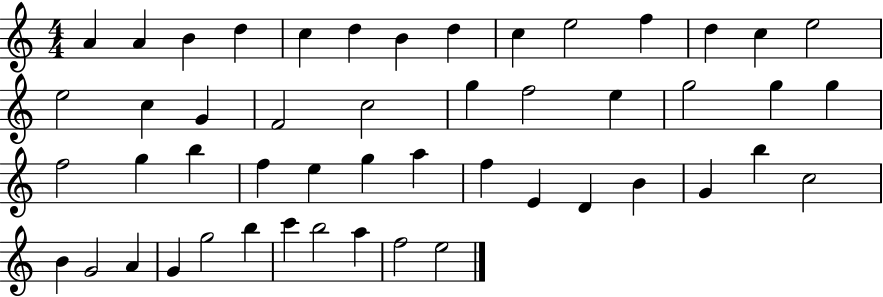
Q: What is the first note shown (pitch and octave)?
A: A4